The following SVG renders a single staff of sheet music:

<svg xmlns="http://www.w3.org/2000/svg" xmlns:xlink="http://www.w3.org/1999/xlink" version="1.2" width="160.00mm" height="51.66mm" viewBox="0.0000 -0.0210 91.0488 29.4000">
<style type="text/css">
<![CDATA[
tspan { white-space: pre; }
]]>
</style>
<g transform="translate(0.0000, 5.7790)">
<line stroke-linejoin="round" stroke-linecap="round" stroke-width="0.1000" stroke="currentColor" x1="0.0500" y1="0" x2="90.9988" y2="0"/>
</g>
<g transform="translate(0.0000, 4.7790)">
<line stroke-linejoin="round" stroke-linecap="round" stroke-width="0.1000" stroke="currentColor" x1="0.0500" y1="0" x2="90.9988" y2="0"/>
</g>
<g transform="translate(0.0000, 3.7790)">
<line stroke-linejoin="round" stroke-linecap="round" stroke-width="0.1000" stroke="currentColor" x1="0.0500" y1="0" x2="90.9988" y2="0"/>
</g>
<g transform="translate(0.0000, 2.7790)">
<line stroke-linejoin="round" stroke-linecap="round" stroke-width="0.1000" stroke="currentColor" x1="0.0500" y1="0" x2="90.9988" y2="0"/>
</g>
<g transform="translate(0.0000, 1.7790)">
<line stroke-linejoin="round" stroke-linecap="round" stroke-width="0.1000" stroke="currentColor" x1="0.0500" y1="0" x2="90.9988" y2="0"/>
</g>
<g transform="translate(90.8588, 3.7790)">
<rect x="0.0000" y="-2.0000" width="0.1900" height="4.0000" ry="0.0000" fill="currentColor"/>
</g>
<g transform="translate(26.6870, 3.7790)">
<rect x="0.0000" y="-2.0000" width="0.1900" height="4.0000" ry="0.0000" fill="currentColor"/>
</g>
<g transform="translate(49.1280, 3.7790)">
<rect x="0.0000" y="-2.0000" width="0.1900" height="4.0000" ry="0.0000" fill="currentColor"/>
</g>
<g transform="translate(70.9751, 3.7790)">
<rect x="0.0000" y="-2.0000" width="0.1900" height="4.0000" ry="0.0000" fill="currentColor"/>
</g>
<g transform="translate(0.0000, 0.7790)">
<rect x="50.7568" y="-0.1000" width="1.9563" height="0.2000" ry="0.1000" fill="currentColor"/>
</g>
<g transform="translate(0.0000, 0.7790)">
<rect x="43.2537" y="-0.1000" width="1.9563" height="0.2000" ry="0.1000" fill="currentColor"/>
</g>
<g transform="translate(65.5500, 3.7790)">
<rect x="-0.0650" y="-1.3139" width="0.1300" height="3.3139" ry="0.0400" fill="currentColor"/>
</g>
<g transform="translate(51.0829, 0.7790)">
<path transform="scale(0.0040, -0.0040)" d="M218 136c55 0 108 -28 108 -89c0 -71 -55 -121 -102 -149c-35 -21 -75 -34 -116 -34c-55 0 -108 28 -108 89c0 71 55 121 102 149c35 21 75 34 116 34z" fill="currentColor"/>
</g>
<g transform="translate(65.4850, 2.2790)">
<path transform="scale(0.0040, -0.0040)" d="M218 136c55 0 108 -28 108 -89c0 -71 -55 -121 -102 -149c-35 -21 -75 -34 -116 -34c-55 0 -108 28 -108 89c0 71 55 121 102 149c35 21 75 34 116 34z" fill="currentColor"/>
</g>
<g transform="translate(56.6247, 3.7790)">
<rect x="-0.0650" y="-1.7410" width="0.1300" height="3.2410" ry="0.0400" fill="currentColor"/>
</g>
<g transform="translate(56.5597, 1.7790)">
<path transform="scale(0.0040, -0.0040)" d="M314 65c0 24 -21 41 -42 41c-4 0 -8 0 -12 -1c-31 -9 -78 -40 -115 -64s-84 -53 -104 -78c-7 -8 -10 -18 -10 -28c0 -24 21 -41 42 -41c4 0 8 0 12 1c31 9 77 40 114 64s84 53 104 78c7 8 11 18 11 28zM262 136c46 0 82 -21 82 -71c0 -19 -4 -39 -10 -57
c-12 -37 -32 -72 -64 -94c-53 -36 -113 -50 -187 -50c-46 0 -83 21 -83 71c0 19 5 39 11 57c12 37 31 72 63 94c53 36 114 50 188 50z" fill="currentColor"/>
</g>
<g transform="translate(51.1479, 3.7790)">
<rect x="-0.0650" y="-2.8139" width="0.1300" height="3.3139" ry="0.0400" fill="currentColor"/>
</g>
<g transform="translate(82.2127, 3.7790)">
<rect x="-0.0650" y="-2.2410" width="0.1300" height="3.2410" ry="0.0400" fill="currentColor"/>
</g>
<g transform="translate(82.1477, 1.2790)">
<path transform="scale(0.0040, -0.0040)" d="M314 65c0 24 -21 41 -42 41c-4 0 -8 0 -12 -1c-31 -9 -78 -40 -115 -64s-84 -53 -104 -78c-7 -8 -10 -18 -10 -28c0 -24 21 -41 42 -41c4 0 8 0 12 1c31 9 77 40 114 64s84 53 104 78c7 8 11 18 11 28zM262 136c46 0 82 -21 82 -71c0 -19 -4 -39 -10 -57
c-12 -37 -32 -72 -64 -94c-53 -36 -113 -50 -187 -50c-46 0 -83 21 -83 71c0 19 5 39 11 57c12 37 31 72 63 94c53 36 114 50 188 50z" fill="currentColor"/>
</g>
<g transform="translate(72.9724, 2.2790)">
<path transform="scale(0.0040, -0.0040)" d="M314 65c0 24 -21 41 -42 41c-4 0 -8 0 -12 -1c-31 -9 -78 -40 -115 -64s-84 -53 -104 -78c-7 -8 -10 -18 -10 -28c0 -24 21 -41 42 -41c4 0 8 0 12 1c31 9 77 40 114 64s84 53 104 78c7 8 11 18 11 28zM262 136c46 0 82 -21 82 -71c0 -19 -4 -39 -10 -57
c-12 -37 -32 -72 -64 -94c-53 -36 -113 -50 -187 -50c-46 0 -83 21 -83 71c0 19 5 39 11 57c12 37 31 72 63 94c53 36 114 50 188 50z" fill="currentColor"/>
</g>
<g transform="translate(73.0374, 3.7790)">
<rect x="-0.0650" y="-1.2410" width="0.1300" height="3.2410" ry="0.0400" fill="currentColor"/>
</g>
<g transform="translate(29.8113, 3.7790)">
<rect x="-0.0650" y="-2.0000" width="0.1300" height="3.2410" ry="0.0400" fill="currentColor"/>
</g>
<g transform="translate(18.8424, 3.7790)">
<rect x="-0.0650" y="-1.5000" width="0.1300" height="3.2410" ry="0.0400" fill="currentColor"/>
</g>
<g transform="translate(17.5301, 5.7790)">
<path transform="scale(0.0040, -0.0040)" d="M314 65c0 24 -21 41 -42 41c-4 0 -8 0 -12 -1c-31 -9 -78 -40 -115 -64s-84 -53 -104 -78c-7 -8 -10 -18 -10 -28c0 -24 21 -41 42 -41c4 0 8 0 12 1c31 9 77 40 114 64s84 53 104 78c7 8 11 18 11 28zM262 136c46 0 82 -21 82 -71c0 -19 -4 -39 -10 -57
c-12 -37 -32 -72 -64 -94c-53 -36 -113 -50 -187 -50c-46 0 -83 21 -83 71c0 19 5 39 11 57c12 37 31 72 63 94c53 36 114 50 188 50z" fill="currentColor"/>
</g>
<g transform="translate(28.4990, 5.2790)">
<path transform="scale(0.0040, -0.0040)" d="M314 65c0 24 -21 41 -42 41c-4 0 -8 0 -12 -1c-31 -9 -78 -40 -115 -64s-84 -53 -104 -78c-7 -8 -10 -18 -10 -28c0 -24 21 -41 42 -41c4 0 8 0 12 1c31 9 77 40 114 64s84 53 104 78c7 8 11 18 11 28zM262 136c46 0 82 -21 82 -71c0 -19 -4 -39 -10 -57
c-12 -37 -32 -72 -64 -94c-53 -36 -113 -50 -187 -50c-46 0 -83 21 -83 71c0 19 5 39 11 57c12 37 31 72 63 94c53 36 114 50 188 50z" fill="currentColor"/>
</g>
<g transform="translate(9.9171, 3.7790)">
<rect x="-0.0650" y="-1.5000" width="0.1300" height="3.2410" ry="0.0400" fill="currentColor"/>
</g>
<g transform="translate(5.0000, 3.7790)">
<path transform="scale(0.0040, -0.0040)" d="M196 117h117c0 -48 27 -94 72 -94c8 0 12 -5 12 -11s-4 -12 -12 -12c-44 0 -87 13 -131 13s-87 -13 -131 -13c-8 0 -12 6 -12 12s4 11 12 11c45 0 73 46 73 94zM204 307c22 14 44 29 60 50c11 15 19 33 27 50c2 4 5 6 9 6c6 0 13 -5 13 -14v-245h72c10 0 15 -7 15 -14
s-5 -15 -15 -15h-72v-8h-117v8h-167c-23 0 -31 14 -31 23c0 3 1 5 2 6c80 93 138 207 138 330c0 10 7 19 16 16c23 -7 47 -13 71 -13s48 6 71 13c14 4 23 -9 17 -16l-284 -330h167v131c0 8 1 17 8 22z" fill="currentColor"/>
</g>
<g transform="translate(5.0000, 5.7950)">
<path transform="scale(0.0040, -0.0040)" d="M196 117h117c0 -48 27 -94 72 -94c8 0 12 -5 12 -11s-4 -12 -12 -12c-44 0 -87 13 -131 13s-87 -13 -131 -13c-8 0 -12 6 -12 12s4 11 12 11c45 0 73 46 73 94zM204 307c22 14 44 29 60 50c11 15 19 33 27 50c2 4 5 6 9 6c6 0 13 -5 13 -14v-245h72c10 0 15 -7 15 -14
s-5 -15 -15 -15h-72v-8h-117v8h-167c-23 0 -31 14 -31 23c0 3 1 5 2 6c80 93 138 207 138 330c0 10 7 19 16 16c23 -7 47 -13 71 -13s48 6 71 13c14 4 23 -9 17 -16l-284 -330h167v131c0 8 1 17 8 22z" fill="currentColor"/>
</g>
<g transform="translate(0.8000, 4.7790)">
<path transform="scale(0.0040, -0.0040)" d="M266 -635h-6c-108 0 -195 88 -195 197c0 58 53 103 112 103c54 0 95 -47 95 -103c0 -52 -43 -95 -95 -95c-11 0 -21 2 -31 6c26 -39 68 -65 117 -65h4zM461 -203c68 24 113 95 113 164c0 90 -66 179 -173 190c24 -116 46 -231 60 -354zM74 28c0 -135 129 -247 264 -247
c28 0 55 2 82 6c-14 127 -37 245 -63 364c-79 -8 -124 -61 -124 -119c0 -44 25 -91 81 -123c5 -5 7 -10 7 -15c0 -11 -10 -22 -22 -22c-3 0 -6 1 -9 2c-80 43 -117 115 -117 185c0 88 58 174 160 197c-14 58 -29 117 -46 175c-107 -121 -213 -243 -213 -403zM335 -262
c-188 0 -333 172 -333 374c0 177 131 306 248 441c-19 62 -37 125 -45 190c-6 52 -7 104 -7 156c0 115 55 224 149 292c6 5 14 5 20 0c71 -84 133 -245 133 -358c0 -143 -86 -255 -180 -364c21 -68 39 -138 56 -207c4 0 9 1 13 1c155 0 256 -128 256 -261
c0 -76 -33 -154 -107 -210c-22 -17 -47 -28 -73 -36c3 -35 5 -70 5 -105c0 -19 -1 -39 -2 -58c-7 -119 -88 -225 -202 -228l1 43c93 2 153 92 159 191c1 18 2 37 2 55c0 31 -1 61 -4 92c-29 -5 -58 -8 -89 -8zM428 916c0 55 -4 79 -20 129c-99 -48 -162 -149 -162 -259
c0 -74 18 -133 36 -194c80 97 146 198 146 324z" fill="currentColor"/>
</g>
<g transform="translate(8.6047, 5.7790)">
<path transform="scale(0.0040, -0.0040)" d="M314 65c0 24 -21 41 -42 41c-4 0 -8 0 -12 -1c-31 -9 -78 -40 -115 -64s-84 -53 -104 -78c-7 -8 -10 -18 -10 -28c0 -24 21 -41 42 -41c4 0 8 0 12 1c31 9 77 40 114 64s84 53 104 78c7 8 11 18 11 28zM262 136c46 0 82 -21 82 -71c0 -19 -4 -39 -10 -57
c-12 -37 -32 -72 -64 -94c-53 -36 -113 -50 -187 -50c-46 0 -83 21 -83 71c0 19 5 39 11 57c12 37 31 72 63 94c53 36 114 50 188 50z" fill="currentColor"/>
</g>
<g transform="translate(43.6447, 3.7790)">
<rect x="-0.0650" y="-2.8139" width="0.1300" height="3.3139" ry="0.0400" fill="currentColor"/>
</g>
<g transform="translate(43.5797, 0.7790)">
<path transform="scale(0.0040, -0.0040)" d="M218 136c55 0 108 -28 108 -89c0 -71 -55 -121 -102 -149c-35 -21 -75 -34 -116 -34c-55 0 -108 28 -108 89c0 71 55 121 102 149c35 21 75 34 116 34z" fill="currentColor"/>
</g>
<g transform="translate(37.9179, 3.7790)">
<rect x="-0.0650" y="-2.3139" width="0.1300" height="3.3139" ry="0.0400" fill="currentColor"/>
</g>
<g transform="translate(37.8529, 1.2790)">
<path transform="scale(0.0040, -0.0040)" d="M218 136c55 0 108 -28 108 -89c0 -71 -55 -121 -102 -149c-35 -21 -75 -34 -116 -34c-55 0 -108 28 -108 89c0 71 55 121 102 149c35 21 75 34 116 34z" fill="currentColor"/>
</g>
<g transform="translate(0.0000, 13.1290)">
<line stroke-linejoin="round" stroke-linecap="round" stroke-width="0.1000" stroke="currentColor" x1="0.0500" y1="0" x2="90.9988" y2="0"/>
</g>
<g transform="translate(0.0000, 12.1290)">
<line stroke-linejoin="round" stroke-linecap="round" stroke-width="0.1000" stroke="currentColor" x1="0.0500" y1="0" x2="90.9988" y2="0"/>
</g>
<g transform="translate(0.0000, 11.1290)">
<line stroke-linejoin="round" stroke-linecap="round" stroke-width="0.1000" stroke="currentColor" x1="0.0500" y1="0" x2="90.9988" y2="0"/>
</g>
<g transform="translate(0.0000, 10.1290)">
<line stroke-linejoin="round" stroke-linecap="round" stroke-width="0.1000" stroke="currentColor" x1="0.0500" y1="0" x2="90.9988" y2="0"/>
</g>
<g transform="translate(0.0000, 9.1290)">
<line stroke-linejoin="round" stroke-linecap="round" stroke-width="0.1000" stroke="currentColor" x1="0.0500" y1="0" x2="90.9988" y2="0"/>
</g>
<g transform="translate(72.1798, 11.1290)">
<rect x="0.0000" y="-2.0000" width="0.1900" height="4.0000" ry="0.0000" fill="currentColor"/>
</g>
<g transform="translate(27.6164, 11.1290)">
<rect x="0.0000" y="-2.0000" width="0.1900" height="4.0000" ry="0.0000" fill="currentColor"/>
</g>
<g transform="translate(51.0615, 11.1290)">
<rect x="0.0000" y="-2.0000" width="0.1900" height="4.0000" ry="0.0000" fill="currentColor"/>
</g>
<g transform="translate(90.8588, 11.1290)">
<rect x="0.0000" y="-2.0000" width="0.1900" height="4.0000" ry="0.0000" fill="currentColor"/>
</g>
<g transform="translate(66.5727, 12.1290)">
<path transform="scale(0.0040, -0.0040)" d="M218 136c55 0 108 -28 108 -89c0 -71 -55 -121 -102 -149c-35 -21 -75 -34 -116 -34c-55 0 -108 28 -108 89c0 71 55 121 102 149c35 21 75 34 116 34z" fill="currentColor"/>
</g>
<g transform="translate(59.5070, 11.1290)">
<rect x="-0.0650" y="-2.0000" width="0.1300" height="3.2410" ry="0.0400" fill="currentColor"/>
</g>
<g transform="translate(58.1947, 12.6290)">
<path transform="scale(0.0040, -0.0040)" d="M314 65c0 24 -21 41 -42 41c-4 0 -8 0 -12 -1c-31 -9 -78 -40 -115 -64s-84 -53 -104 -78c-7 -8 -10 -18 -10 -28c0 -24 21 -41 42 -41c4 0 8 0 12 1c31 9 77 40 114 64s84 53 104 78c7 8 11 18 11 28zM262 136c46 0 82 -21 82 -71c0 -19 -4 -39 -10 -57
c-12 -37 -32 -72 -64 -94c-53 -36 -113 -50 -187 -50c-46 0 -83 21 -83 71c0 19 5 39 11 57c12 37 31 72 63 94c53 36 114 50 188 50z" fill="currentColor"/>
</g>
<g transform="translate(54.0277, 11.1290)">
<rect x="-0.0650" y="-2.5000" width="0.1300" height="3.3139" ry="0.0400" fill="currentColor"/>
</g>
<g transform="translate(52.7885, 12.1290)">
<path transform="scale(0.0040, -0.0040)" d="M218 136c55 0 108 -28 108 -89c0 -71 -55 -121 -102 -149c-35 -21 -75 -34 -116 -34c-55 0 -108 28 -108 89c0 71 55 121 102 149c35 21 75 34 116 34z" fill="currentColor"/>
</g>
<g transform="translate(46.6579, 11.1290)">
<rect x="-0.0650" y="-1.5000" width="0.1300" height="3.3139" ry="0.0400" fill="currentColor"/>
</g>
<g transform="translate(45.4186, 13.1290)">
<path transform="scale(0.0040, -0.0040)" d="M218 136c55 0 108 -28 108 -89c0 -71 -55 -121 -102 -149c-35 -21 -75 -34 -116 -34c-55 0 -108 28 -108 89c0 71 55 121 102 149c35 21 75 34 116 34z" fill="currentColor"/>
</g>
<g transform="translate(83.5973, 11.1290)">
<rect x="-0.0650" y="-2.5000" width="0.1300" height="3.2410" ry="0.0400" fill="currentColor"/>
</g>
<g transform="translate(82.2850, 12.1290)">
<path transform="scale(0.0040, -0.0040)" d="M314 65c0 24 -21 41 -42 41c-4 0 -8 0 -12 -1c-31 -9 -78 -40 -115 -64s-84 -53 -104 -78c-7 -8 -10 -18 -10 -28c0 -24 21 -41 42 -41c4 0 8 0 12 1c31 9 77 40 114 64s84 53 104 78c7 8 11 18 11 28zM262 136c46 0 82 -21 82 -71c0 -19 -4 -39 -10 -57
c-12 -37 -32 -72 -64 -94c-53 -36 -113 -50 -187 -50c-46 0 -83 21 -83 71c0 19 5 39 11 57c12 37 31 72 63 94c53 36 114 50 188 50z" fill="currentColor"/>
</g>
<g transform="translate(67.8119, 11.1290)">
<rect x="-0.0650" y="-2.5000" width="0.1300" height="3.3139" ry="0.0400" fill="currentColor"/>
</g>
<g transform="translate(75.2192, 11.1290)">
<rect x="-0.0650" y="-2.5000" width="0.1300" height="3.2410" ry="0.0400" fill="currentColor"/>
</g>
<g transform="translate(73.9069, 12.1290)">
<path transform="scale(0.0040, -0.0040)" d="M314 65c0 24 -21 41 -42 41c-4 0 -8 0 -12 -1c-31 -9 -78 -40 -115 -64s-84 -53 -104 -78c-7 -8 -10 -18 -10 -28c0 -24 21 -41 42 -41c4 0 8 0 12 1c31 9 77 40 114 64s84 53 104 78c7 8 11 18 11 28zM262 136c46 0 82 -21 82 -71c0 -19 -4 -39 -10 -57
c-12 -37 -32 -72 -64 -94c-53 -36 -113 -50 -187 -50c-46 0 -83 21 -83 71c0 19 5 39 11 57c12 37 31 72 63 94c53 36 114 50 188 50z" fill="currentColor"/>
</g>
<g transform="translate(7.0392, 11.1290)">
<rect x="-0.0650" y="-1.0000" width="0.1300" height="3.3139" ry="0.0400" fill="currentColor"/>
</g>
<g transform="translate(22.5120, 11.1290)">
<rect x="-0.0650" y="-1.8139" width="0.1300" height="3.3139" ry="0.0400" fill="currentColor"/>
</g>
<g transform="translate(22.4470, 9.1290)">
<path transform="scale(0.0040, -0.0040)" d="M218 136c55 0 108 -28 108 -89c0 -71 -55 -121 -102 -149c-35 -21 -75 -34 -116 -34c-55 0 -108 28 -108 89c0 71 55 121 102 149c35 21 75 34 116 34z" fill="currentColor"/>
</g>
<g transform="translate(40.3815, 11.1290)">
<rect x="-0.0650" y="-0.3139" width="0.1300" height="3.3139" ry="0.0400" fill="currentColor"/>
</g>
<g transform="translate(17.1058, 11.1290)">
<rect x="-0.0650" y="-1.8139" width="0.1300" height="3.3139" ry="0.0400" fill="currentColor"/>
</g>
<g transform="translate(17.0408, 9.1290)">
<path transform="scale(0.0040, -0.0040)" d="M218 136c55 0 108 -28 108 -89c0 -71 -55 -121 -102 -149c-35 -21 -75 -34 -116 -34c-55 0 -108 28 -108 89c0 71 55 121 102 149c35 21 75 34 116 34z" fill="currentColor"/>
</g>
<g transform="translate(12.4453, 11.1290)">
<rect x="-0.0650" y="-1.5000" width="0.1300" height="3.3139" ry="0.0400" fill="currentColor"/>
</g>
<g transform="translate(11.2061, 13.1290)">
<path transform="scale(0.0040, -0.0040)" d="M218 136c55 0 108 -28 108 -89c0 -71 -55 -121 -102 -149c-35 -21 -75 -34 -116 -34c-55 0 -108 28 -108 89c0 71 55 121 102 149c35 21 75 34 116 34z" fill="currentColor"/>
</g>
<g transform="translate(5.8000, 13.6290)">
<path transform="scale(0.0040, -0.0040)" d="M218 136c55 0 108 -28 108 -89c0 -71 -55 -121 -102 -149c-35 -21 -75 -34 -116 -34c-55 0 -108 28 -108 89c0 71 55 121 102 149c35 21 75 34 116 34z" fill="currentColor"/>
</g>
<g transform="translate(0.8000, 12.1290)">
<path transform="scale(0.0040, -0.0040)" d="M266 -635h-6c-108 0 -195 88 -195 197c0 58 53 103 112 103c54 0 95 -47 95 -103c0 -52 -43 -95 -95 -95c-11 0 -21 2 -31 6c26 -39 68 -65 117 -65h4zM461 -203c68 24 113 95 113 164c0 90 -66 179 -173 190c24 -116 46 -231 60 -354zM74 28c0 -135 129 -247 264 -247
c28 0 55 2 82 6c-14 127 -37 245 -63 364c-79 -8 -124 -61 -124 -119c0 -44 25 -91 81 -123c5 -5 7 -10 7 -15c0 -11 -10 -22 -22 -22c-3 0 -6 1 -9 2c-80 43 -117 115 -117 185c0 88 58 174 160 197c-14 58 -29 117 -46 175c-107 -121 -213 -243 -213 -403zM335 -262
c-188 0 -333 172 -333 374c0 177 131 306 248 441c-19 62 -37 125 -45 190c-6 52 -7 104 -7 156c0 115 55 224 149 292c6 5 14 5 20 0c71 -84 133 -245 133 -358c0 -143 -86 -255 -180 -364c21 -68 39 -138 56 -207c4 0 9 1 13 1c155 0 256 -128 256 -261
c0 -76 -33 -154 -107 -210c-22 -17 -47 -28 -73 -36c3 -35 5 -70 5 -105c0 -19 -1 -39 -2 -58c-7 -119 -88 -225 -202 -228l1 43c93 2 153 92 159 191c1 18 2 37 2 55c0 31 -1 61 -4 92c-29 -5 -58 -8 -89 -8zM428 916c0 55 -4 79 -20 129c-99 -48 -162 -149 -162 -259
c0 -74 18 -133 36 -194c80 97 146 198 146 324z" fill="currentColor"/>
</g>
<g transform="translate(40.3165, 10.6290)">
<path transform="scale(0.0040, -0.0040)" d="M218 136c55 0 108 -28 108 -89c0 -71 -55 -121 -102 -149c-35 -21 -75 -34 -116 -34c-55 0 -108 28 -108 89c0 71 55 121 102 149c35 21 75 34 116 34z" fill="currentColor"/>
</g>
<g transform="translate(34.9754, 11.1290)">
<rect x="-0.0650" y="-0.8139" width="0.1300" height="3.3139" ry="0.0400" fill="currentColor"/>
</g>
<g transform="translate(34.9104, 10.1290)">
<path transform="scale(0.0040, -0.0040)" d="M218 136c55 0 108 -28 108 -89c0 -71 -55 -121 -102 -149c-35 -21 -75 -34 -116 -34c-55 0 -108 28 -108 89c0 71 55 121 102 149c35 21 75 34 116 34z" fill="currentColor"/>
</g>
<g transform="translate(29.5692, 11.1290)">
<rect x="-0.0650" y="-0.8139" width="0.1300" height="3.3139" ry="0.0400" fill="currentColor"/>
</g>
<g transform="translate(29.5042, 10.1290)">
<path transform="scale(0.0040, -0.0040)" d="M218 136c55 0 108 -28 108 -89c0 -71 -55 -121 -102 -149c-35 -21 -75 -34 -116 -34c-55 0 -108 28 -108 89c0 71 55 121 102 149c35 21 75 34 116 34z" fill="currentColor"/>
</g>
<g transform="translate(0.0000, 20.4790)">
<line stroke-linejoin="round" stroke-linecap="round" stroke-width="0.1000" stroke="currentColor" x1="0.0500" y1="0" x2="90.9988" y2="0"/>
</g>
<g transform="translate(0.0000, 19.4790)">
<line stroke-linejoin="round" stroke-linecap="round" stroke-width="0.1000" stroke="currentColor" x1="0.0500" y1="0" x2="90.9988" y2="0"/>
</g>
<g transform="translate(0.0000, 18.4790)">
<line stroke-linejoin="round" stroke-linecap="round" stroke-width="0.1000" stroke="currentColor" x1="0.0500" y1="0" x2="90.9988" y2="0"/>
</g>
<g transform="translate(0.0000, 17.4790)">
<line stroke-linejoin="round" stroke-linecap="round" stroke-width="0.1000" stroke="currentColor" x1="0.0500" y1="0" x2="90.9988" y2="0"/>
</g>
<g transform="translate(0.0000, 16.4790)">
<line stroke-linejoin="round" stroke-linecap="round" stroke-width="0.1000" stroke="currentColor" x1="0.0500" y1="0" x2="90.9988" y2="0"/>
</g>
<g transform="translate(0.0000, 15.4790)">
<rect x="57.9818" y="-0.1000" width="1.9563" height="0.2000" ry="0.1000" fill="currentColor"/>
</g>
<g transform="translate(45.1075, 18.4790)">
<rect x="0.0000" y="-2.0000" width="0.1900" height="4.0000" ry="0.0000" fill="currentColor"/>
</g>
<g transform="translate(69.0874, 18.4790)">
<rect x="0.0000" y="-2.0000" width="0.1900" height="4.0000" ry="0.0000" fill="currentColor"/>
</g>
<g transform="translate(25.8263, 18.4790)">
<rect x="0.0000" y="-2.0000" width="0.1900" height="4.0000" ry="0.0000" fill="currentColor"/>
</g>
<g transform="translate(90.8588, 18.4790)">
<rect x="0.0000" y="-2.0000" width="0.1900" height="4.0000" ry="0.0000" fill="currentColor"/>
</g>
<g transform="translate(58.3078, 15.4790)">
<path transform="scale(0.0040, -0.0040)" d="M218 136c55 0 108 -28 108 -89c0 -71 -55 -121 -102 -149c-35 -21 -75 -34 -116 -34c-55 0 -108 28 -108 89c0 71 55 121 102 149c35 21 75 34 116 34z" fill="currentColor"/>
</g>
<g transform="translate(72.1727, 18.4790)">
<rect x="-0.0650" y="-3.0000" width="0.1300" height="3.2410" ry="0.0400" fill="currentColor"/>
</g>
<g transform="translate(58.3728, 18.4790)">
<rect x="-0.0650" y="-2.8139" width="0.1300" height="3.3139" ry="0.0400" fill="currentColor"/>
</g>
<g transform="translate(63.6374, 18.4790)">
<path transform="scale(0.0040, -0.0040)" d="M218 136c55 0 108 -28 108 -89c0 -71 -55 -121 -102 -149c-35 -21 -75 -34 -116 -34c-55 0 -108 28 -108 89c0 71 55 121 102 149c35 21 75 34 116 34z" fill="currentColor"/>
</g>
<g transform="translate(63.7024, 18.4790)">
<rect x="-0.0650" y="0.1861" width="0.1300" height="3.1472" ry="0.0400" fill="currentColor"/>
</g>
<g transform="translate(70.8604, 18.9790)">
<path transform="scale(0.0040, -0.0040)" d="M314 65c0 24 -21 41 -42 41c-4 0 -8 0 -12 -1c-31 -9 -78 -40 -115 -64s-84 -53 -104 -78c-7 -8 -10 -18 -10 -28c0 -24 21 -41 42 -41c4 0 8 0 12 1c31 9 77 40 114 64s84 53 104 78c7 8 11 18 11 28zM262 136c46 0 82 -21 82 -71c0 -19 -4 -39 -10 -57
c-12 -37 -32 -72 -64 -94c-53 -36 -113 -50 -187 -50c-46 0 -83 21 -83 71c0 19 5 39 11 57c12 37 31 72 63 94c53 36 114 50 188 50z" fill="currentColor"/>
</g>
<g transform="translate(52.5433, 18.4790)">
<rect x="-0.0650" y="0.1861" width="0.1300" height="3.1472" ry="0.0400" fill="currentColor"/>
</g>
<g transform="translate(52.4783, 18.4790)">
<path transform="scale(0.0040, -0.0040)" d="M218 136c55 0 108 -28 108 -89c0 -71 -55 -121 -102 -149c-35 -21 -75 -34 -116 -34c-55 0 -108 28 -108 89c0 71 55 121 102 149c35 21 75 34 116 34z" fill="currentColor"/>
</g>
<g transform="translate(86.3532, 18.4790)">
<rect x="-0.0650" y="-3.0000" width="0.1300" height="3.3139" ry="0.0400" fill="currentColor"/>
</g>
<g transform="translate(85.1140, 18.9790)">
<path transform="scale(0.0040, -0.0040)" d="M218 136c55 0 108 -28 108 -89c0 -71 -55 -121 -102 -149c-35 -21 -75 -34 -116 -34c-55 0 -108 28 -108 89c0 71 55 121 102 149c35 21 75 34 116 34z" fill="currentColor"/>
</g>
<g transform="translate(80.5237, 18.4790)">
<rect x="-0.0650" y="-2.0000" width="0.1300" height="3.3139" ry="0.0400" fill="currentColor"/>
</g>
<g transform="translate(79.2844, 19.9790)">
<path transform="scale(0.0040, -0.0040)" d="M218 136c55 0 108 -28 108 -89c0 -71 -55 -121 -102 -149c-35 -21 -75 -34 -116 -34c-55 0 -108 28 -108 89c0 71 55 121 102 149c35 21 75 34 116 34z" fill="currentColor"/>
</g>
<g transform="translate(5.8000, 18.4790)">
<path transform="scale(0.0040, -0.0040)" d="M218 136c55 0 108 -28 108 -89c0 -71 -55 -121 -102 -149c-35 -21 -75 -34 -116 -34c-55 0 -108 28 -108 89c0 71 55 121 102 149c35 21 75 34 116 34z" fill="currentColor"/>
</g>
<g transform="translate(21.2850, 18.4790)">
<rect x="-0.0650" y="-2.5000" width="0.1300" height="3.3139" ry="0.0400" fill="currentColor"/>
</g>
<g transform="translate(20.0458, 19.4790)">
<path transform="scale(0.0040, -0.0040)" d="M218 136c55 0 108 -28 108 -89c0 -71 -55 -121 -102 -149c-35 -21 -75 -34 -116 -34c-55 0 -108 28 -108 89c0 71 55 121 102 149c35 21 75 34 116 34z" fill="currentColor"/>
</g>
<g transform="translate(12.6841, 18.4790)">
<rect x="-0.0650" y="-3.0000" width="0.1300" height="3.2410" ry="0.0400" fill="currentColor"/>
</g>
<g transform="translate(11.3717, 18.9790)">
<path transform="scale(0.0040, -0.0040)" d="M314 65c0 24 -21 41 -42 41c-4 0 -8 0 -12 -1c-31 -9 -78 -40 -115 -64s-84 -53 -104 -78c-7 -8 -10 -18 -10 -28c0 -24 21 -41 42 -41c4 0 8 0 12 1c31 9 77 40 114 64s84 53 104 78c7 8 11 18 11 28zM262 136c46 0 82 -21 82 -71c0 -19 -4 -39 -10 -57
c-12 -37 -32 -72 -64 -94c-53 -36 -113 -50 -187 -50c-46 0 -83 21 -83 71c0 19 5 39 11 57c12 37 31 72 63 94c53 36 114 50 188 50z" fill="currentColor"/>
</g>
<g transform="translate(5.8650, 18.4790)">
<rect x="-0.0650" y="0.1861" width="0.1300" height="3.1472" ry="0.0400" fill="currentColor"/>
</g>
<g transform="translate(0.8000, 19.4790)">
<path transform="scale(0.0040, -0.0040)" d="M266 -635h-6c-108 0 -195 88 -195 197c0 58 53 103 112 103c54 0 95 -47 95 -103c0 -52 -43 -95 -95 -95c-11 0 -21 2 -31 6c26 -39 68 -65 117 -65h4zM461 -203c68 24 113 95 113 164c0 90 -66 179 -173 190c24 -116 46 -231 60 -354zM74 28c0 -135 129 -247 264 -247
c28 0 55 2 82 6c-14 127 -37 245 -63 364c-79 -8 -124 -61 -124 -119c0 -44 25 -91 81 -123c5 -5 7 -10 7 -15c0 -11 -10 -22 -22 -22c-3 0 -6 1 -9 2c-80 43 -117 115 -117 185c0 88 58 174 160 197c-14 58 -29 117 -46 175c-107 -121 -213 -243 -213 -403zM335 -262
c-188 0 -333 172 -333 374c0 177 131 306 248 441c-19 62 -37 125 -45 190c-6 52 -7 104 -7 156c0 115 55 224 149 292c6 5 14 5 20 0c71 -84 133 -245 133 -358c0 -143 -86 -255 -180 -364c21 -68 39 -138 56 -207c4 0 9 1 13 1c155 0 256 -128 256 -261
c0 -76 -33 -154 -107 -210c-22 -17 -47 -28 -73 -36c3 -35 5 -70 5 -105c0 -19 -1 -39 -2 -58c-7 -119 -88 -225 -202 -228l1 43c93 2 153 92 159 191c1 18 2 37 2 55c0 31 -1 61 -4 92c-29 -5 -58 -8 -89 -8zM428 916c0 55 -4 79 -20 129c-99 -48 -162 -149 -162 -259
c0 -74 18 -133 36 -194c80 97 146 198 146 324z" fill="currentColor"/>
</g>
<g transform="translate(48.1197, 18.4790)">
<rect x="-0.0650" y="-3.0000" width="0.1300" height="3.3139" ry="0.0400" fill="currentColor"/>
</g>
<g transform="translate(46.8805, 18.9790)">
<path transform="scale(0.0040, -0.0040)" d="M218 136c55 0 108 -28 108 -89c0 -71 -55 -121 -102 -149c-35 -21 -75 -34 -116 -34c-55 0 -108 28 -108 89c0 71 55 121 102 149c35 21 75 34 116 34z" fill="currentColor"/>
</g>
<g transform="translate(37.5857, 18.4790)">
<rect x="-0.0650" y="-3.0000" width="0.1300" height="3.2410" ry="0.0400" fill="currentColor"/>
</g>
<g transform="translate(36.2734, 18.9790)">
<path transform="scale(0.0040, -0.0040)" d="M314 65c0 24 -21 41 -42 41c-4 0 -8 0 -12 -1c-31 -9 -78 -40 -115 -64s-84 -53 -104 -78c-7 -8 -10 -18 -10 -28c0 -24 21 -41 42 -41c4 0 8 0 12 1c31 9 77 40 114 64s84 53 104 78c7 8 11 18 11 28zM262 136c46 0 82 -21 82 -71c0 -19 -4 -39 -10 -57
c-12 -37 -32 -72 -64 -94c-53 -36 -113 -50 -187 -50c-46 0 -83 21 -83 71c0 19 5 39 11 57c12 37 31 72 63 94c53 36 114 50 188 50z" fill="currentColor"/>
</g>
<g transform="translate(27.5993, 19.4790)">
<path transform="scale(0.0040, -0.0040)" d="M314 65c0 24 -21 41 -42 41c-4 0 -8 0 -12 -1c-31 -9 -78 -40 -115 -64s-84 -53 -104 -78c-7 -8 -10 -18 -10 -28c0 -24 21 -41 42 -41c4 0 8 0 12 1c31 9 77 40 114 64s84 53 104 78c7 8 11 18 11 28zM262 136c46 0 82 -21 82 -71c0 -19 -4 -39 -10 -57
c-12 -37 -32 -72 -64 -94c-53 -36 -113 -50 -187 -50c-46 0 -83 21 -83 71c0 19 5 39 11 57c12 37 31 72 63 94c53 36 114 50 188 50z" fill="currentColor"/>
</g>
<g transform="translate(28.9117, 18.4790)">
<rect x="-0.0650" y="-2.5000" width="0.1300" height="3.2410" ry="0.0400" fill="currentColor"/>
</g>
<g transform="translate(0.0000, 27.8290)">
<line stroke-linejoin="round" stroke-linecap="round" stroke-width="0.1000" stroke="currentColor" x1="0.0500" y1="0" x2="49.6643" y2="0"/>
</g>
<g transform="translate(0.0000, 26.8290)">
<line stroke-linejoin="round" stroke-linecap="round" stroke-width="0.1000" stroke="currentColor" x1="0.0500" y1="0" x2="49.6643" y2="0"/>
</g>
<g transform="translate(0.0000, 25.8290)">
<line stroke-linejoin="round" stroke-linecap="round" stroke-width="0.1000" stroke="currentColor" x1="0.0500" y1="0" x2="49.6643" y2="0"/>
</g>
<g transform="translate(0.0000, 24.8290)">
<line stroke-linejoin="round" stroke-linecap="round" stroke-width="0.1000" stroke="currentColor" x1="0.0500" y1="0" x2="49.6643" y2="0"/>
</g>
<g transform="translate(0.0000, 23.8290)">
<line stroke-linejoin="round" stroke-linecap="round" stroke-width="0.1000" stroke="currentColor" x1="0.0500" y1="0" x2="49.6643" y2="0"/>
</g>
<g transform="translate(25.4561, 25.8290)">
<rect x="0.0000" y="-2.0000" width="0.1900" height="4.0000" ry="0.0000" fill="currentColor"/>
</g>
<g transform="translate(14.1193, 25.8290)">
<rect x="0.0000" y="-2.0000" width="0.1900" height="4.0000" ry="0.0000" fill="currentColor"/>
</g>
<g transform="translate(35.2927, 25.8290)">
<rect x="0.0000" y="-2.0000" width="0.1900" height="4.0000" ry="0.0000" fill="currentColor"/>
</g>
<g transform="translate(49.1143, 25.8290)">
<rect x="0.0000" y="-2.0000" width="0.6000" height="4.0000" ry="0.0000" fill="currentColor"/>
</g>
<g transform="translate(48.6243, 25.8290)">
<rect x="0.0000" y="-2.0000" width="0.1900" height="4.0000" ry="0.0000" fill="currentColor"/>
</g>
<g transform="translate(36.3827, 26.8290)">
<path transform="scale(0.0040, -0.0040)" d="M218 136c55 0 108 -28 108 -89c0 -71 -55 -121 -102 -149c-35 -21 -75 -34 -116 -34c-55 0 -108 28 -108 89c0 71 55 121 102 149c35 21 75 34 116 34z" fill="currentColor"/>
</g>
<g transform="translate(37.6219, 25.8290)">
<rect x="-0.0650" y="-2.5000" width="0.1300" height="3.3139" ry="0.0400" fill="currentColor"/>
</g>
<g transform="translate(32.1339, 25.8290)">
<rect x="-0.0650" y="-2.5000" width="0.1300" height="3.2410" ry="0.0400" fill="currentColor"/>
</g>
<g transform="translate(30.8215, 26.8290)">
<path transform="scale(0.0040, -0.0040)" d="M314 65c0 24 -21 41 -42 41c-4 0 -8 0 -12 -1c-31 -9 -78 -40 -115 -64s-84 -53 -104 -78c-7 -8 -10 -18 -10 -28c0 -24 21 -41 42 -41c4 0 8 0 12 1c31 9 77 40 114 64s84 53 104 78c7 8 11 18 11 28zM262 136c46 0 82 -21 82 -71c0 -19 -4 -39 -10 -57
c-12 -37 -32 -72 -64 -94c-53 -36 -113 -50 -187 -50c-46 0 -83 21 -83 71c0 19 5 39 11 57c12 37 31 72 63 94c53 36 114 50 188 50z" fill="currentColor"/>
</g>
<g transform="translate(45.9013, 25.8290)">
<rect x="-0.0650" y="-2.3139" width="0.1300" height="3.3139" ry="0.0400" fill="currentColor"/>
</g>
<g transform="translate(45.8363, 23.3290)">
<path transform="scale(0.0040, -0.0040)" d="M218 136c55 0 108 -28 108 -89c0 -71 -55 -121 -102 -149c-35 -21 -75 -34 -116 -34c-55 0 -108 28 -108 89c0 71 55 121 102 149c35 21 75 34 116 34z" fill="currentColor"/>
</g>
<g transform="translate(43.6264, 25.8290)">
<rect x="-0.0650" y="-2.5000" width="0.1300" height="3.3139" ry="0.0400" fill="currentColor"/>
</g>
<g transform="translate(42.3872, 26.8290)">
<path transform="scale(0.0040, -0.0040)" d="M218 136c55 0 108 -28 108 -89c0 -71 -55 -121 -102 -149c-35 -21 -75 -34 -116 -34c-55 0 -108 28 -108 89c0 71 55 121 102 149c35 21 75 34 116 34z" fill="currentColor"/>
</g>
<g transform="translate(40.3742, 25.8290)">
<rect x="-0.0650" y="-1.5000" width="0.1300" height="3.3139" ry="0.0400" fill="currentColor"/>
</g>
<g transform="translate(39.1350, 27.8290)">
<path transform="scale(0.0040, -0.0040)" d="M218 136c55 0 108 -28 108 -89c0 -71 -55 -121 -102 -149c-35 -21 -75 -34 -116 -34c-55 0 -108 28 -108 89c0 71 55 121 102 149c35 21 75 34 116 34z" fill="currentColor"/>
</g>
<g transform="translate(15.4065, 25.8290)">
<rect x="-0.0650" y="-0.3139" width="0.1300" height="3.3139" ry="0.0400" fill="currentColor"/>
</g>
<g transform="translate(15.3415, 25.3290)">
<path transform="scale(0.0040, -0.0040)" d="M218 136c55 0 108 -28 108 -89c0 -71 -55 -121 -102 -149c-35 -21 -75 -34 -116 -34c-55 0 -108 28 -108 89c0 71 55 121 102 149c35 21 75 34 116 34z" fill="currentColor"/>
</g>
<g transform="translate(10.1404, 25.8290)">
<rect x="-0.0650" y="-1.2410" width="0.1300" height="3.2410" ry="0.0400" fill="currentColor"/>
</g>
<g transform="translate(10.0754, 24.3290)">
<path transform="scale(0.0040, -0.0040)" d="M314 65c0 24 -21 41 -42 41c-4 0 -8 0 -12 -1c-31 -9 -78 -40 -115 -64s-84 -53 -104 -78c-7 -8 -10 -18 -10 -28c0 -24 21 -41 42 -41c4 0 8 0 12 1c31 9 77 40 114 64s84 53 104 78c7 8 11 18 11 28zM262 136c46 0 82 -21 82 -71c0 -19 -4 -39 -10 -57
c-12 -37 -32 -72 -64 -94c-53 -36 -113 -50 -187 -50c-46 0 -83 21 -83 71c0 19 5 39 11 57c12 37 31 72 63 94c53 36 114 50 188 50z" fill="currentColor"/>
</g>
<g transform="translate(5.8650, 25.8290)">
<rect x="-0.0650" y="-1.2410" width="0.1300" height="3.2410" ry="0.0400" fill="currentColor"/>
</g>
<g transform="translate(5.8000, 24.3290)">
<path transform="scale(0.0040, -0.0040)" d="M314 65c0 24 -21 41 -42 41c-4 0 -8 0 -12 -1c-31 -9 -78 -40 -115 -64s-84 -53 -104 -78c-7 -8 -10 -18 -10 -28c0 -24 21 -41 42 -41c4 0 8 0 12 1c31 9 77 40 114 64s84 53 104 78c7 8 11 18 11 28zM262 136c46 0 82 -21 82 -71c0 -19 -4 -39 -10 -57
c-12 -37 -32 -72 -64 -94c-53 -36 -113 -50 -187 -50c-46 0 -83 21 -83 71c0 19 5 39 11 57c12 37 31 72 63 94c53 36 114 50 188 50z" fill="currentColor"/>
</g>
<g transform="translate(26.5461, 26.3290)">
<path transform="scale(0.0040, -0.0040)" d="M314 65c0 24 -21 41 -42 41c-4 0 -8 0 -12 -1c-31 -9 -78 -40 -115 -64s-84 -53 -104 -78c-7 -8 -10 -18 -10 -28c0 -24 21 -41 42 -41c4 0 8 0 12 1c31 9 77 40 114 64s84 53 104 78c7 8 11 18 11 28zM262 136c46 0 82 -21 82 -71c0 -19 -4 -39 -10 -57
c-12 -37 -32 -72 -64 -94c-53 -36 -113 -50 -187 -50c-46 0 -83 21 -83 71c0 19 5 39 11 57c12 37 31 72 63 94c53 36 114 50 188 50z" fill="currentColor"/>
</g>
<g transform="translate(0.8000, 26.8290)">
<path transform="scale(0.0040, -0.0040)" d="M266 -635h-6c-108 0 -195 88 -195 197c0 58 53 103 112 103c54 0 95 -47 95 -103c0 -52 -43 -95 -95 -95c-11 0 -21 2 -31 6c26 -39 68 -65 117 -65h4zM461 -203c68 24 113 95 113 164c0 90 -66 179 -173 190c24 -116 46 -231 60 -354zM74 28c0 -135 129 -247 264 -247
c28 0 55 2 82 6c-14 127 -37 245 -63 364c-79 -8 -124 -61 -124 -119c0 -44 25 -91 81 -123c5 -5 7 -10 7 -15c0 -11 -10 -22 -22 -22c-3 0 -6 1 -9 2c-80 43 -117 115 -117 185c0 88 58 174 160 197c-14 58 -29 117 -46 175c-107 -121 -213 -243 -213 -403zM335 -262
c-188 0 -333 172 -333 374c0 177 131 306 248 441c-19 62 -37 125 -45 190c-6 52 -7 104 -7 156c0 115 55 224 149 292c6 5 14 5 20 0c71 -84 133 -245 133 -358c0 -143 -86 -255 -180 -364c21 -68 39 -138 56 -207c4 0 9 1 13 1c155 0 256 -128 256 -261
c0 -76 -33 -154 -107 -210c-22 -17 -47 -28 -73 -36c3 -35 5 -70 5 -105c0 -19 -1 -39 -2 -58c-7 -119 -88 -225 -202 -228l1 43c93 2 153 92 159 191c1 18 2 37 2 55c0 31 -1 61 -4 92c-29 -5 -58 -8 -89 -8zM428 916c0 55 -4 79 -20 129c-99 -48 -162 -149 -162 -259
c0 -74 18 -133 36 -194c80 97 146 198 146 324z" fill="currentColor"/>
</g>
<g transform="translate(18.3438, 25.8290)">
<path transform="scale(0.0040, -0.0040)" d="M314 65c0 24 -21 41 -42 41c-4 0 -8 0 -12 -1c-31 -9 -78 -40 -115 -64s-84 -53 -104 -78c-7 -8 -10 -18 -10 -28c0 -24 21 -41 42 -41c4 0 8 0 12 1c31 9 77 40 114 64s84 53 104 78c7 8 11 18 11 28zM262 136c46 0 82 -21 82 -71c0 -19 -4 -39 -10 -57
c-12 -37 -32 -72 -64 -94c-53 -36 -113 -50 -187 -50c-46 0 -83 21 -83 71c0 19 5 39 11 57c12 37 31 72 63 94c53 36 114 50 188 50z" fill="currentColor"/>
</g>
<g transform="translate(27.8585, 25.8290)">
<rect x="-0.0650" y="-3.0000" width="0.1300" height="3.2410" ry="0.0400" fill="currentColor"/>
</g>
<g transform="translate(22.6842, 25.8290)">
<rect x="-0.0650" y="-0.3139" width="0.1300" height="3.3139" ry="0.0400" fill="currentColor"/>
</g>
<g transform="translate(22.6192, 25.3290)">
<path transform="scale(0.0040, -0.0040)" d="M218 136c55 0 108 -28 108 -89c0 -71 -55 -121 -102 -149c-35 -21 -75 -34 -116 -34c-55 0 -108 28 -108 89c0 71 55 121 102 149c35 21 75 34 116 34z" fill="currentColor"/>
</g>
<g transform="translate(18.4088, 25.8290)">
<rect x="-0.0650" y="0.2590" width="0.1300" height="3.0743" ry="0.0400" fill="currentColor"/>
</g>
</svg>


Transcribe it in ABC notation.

X:1
T:
M:4/4
L:1/8
K:C
E4 E4 | F4 g2 a2 | a2 f4 e2 | e4 g4 |
D2 E2 f2 f2 | d2 d2 c2 E2 | G2 F4 G2 | G4 G4 |
B2 A4 G2 | G4 A4 | A2 B2 a2 B2 | A4 F2 A2 |
e4 e4 | c2 B4 c2 | A4 G4 | G2 E2 G2 g2 |]